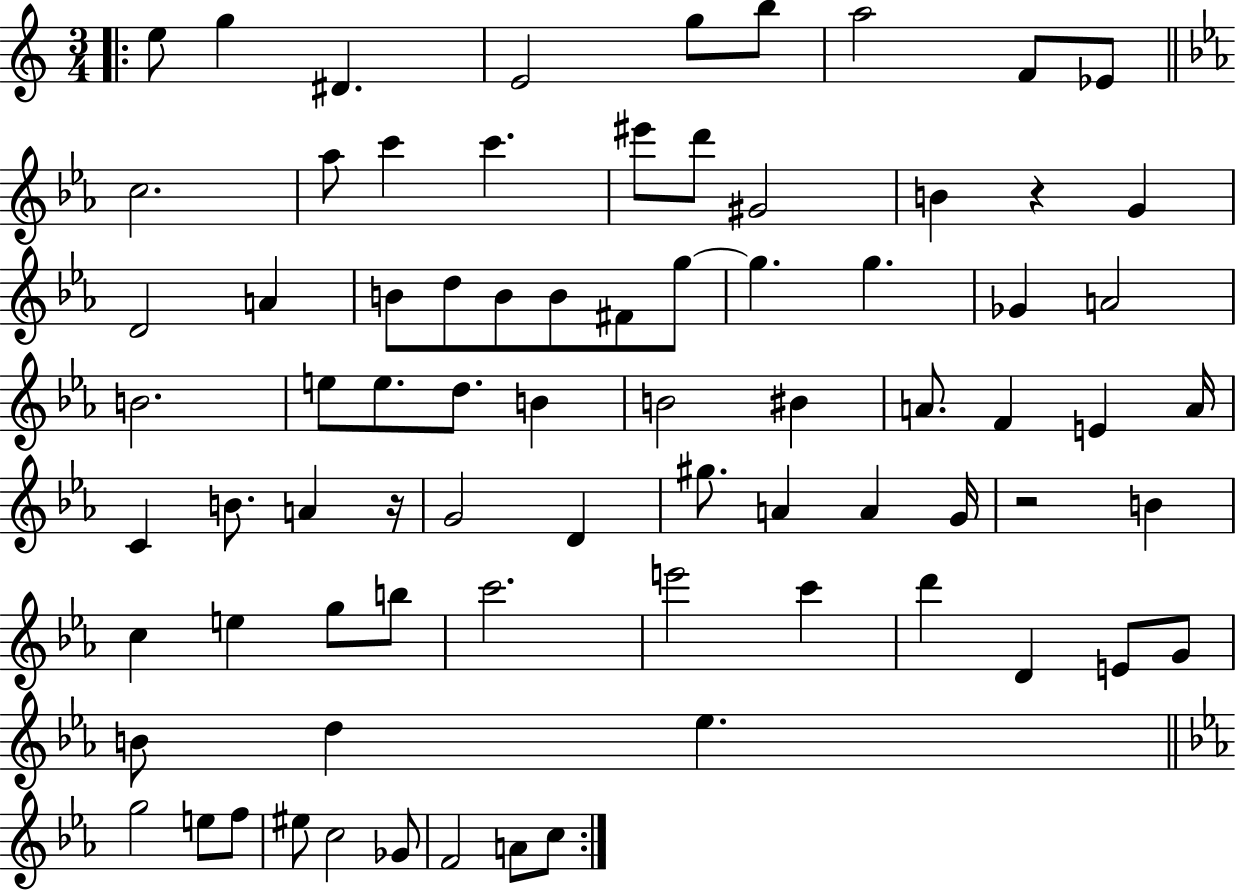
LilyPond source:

{
  \clef treble
  \numericTimeSignature
  \time 3/4
  \key c \major
  \repeat volta 2 { \bar ".|:" e''8 g''4 dis'4. | e'2 g''8 b''8 | a''2 f'8 ees'8 | \bar "||" \break \key c \minor c''2. | aes''8 c'''4 c'''4. | eis'''8 d'''8 gis'2 | b'4 r4 g'4 | \break d'2 a'4 | b'8 d''8 b'8 b'8 fis'8 g''8~ | g''4. g''4. | ges'4 a'2 | \break b'2. | e''8 e''8. d''8. b'4 | b'2 bis'4 | a'8. f'4 e'4 a'16 | \break c'4 b'8. a'4 r16 | g'2 d'4 | gis''8. a'4 a'4 g'16 | r2 b'4 | \break c''4 e''4 g''8 b''8 | c'''2. | e'''2 c'''4 | d'''4 d'4 e'8 g'8 | \break b'8 d''4 ees''4. | \bar "||" \break \key ees \major g''2 e''8 f''8 | eis''8 c''2 ges'8 | f'2 a'8 c''8 | }
}